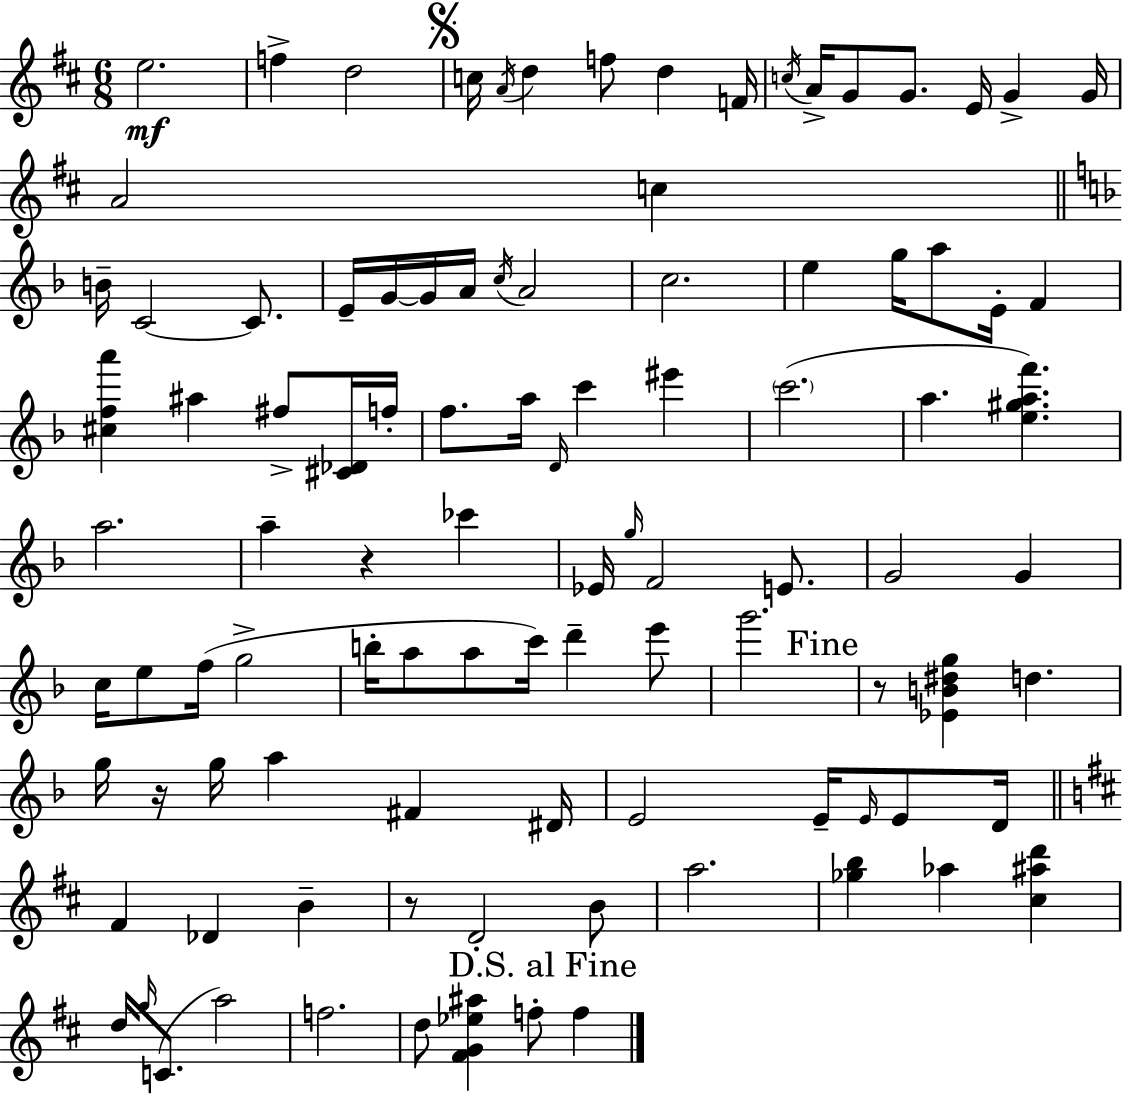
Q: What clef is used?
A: treble